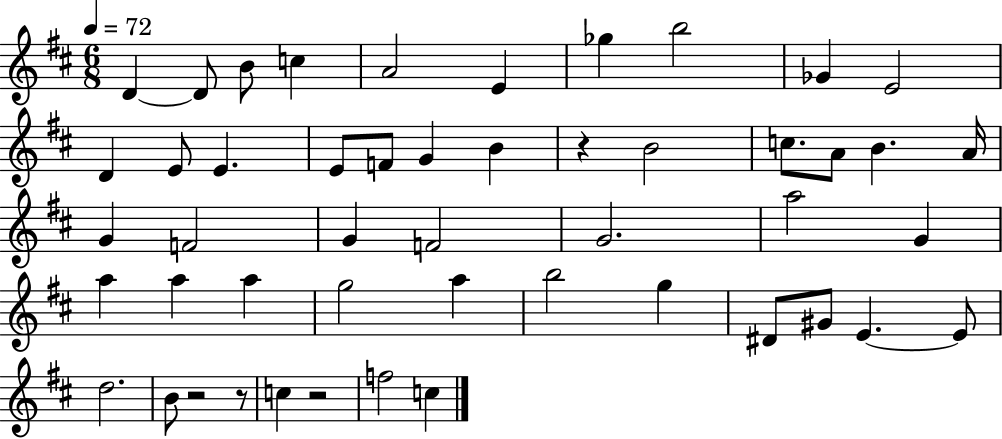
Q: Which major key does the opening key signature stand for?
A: D major